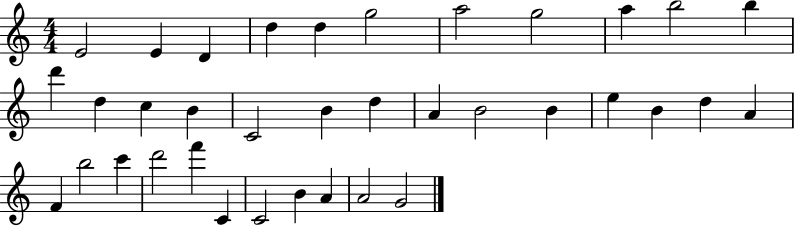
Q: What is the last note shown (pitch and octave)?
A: G4